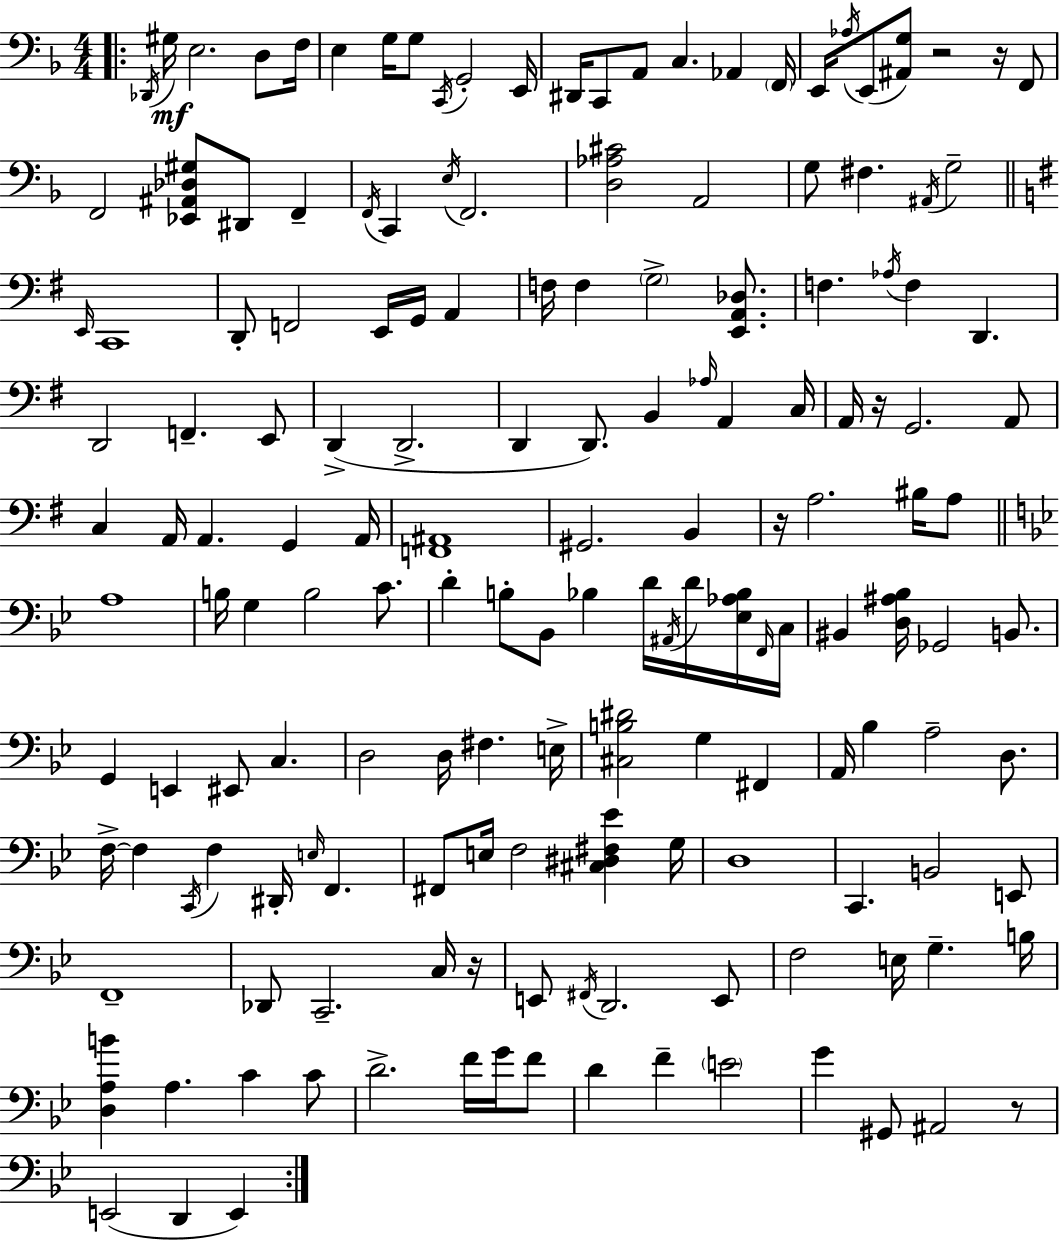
{
  \clef bass
  \numericTimeSignature
  \time 4/4
  \key f \major
  \repeat volta 2 { \bar ".|:" \acciaccatura { des,16 }\mf gis16 e2. d8 f16 | e4 g16 g8 \acciaccatura { c,16 } g,2-. e,16 | dis,16 c,8 a,8 c4. aes,4 \parenthesize f,16 | e,16 \acciaccatura { aes16 }( e,8 <ais, g>8) r2 r16 f,8 | \break f,2 <ees, ais, des gis>8 dis,8 f,4-- | \acciaccatura { f,16 } c,4 \acciaccatura { e16 } f,2. | <d aes cis'>2 a,2 | g8 fis4. \acciaccatura { ais,16 } g2-- | \break \bar "||" \break \key g \major \grace { e,16 } c,1 | d,8-. f,2 e,16 g,16 a,4 | f16 f4 \parenthesize g2-> <e, a, des>8. | f4. \acciaccatura { aes16 } f4 d,4. | \break d,2 f,4.-- e,8 | d,4->( d,2.-> | d,4 d,8.) b,4 \grace { aes16 } a,4 c16 | a,16 r16 g,2. a,8 | \break c4 a,16 a,4. g,4 a,16 | <f, ais,>1 | gis,2. b,4 | r16 a2. bis16 a8 | \break \bar "||" \break \key bes \major a1 | b16 g4 b2 c'8. | d'4-. b8-. bes,8 bes4 d'16 \acciaccatura { ais,16 } d'16 <ees aes bes>16 \grace { f,16 } c16 | bis,4 <d ais bes>16 ges,2 b,8. | \break g,4 e,4 eis,8 c4. | d2 d16 fis4. e16-> | <cis b dis'>2 g4 fis,4 | a,16 bes4 a2-- d8. | \break f16->~ f4 \acciaccatura { c,16 } f4 dis,16-. \grace { e16 } f,4. | fis,8 e16 f2 <cis dis fis ees'>4 g16 | d1 | c,4. b,2 e,8 | \break f,1-- | des,8 c,2.-- c16 r16 | e,8 \acciaccatura { fis,16 } d,2. e,8 | f2 e16 g4.-- b16 | \break <d a b'>4 a4. c'4 c'8 | d'2.-> f'16 g'16 f'8 | d'4 f'4-- \parenthesize e'2 | g'4 gis,8 ais,2 r8 | \break e,2( d,4 e,4) | }
}